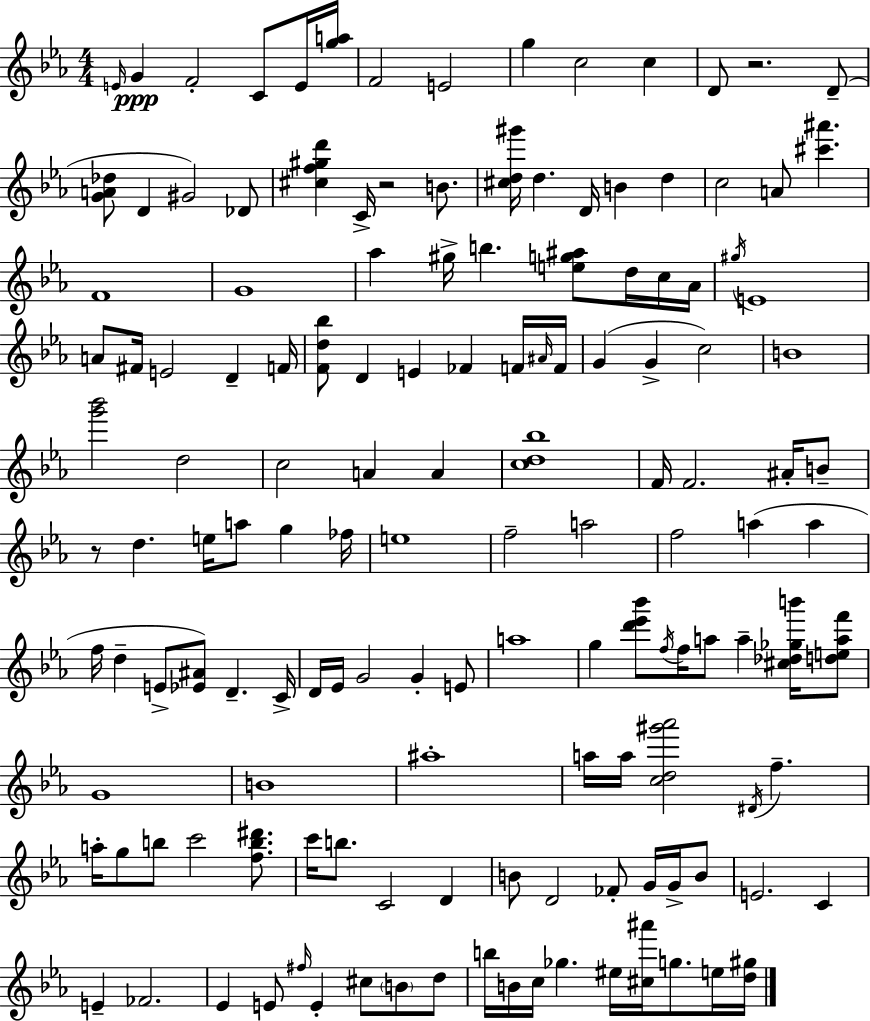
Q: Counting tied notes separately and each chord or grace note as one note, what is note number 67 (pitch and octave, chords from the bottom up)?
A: E5